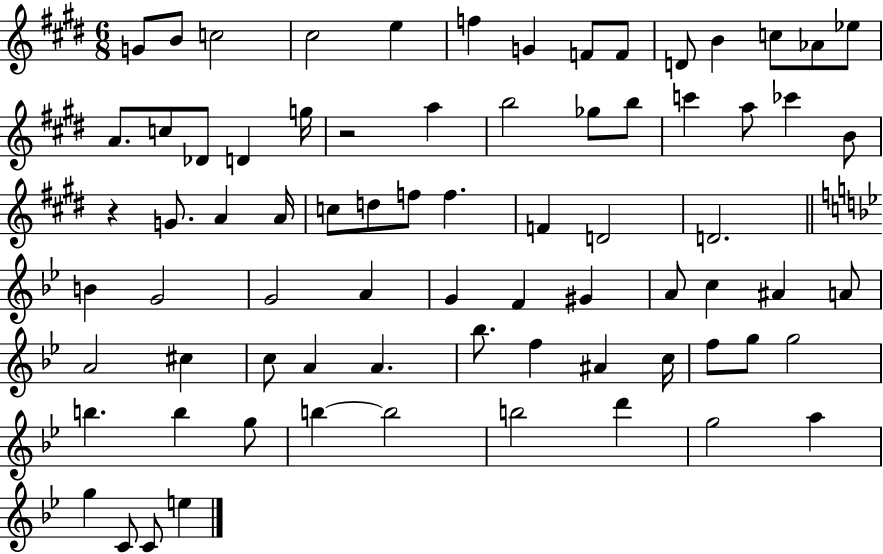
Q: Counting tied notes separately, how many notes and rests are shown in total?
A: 75